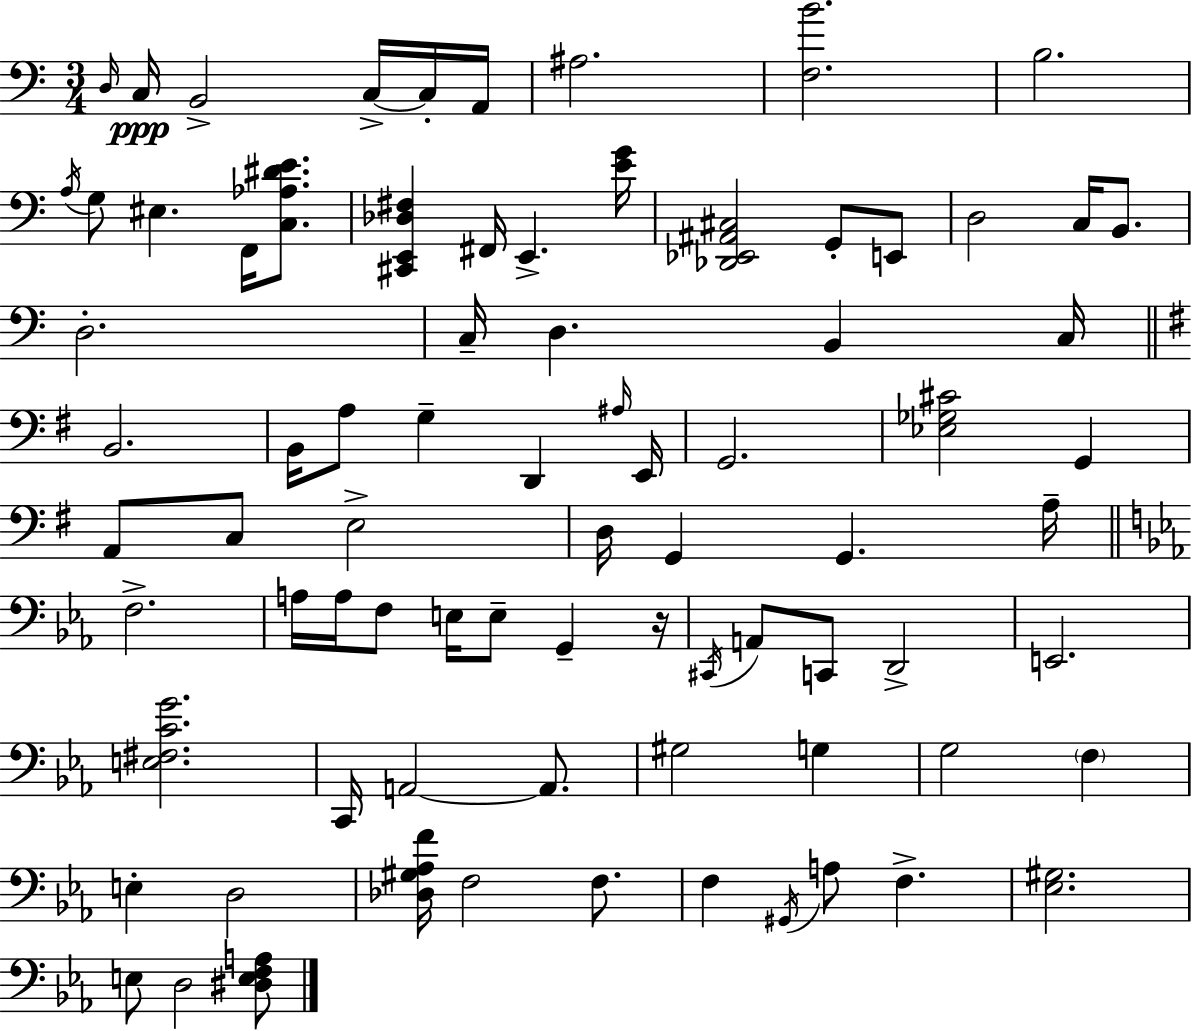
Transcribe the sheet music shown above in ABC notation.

X:1
T:
M:3/4
L:1/8
K:C clef=bass
{D,/2} !ppp!C,/2 !accent!B,,4 !accent!C,/2- .C,/2 A,,/2 | ^A,6 | [F,B]6 | B,6 |
{/A,/2} G, ^E,3 F,,/2 [C,_A,^D=E]3/2 | [^C,,E,,_D,^F,]2 ^F,,/2 !accent!E,,3 [EG]/2 | [_D,,_E,,^A,,^C,]4 .G,, =E,, | D,4 C,/2 B,,3/2 |
.D,6 | !tenuto!C,/2 D,3 B,,2 C,/2 ||
K:G clef=bass
B,,6 | B,,/2 A, !tenuto!G,2 D,,2 {^A,/2} E,,/2 | G,,6 | [_E,_G,^C]4 =G,,2 |
A,, C, !accent!E,4 | D,/2 G,,2 G,,3 !tenuto!A,/2 ||
K:Cm clef=bass
!accent!F,6 | =A,/2 =A,/2 F, =E,/2 !tenuto!=E, !tenuto!G,,2 z/2 | {/^C,,/2} =A,, =C,, !accent!D,,4 | =E,,6 |
[=E,^F,CG]6 | C,,/2 =A,,4- =A,,3/2 | ^G,4 =G,2 | G,4 F,2 |
.=E,2 D,4 | [_D,^G,A,F]/2 F,4 F,3/2 | F,2 {/^G,,/2} =A, !accent!F,3 | [E,^G,]6 |
=E, D,4 [^D,=E,F,=A,] |]